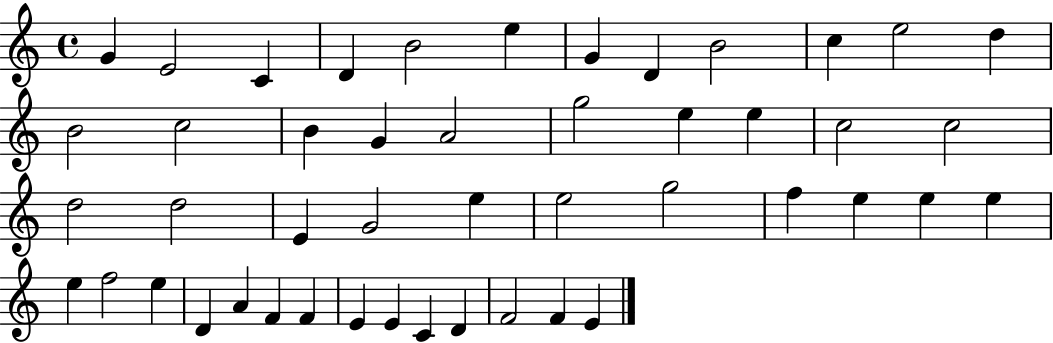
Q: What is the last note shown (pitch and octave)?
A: E4